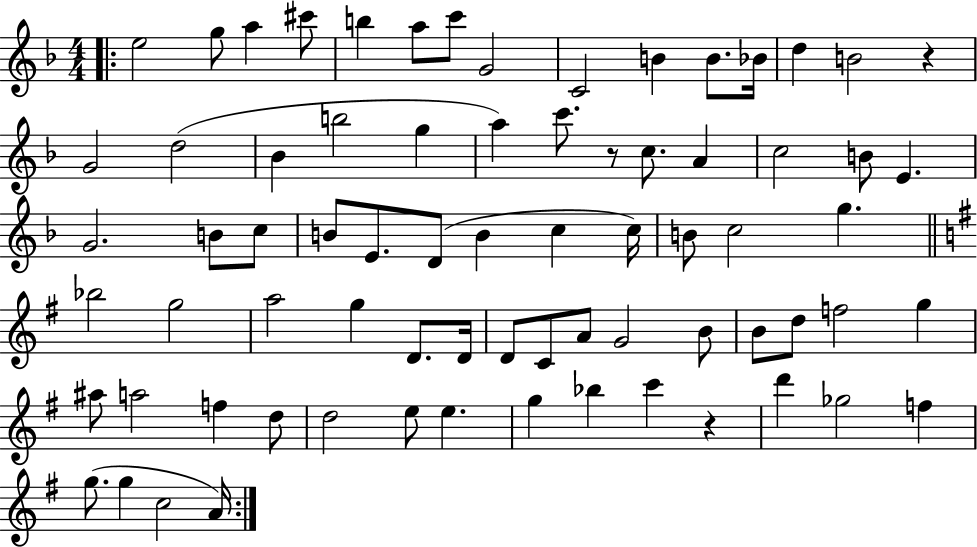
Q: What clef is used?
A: treble